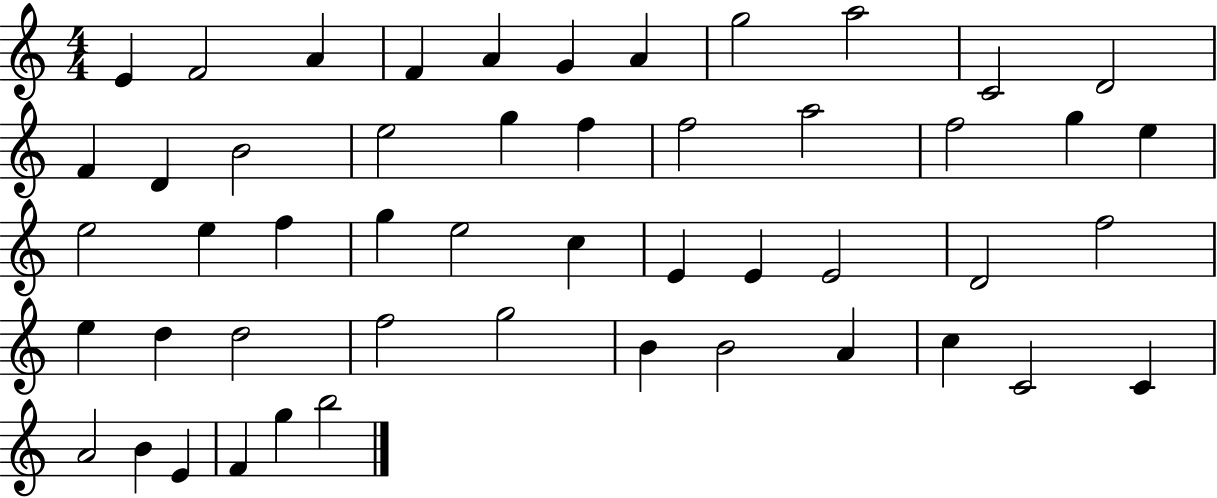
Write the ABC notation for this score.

X:1
T:
M:4/4
L:1/8
K:C
E2 F4 A2 | F2 A2 G2 A2 | g4 a4 | C4 D4 |
F2 D2 B4 | e4 g2 f2 | f4 a4 | f4 g2 e2 |
e4 e2 f2 | g2 e4 c2 | E2 E2 E4 | D4 f4 |
e2 d2 d4 | f4 g4 | B2 B4 A2 | c2 C4 C2 |
A4 B2 E2 | F2 g2 b4 |]